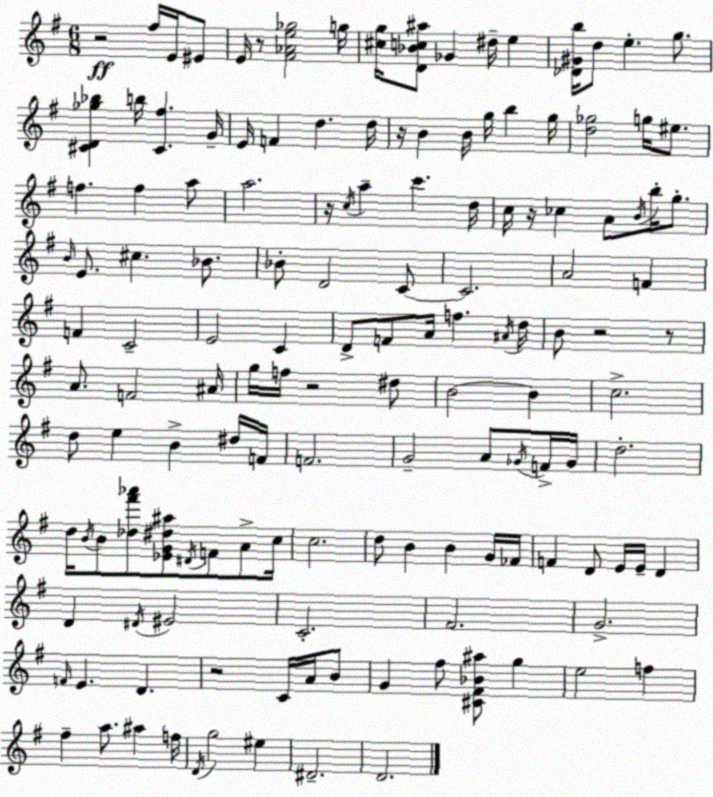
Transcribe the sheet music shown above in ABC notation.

X:1
T:
M:6/8
L:1/8
K:Em
!ff!z4 f/2 E/2 ^E | E/2 z [F_Ae_g]4 =g/2 | [^cg]/2 [D_B=c^a] _G2 !tenuto!^d/2 e2 | [_D^Gb]/2 =d .e3 =g3/2 |
[^CD_g_b]2 =b/2 [^Cf]3 !tenuto!=G/2 | E/2 =F2 d3 d/2 | z/2 B2 B/2 g/2 b2 g/2 | [d_g]4 =g/2 ^e3/2 |
=f3 =f2 a | a6 | z/2 {/c/2} !tenuto!a2 c'3 d/2 | c/2 z/2 _c2 A {/B/2} .b/2 .g3/2 |
{B/2} E3/2 ^c3 _B3/2 | ._B D4 C- | C6 | A4 =F2 |
=F2 !tenuto!C4 | E4 C2 | !accent!D =F A/2 =f3 {/^A/2} d/2 | B z4 z |
A3/2 =F4 ^A/2 | g/2 =f/2 z4 ^d | B4- B2 | !accent!c6 |
d e2 !accent!B2 ^d/2 =F/2 | =F6 | !tenuto!G4 A {/_G/2} !accent!=F/2 _G/2 | .d6 |
d/2 {/B/2} B [_df'_a'] [_EG^d^a] {/^D/2} =F !accent!=A c/2 | c6 | d B2 B2 G/2 _F/2 | =F2 D E/2 !tenuto!E/2 D2 |
D2 {/^D/2} ^E4 | .C6 | F6 | !accent!G6 |
{=F/2} E3 D3 | z4 C/2 A/2 B | G2 f [^CF_B^a] g2 | e4 =f2 |
!tenuto!f2 a3/2 ^a2 =f/2 | {/D/2} g4 ^e2 | !tenuto!^D6 | D6 |]